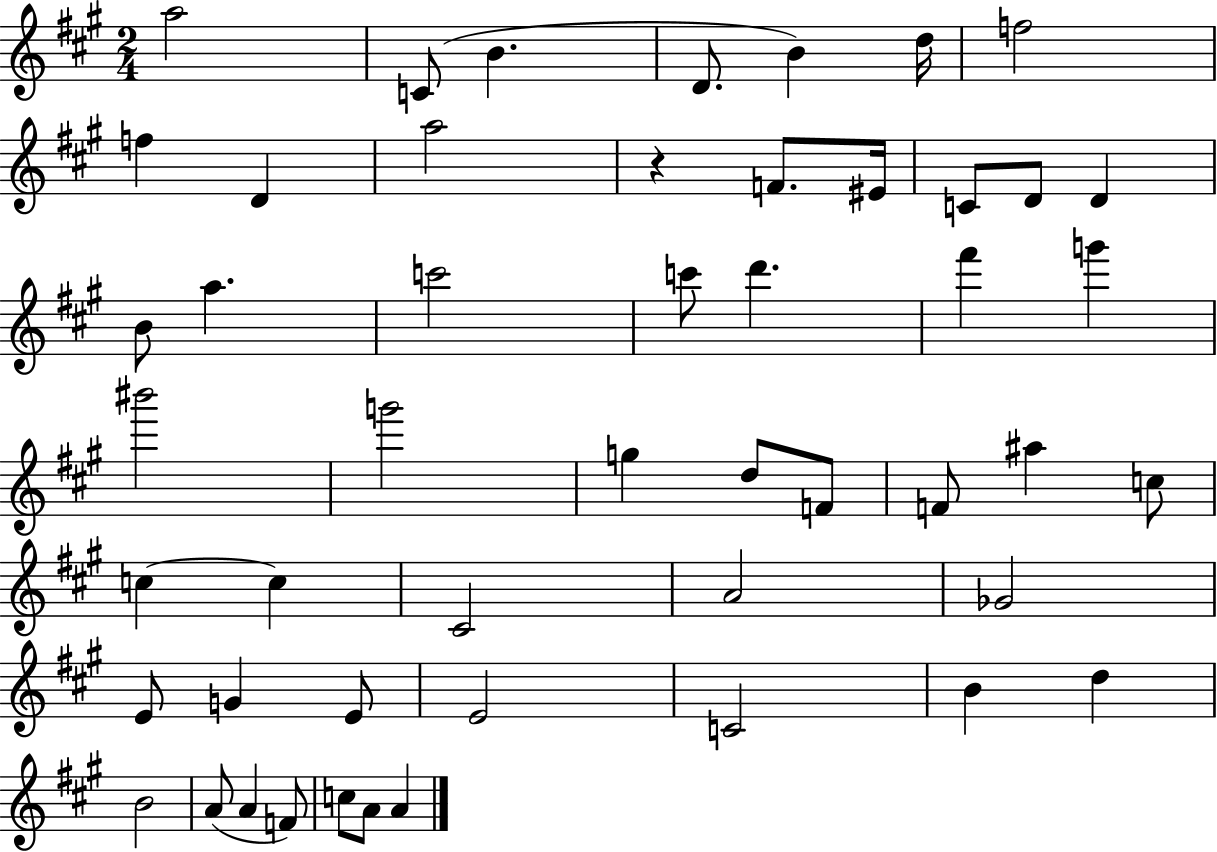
X:1
T:
M:2/4
L:1/8
K:A
a4 | (=C B3 | D3/2 B2) d/2 | =f4 |
=f2 D2 | a4 | z2 =F3/2 ^E/2 | =C D D2 |
B a3 | =c'4 | =c' d'3 | f'2 =g'2 |
^b'4 | =g'4 | =g2 d =F | =F ^a2 =c |
=c2- =c2 | C4 | A4 | _G4 |
E =G2 E | E4 | =C4 | B2 d2 |
B4 | (A A2 =F) | =c A A2 |]